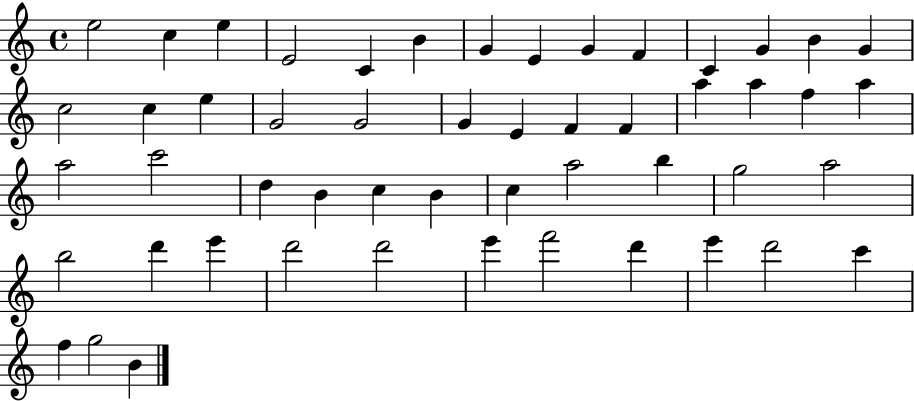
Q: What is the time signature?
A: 4/4